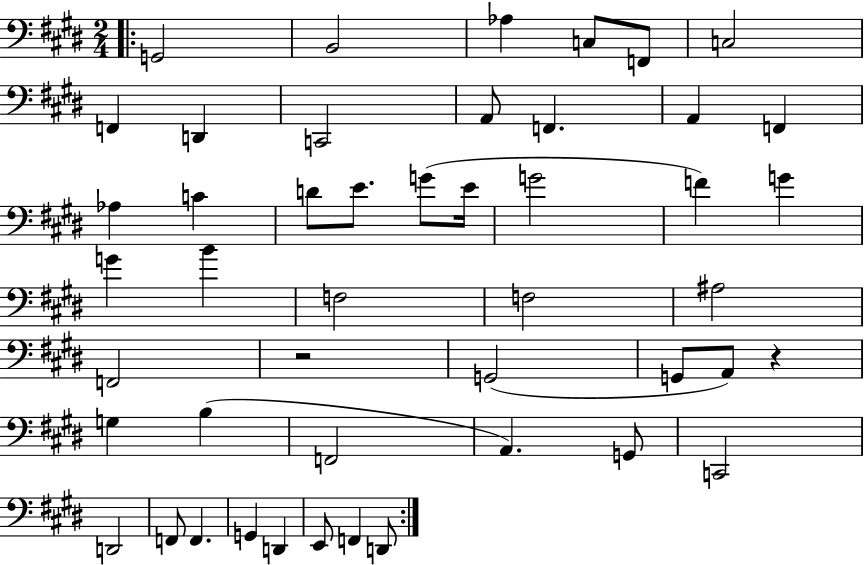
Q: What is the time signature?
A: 2/4